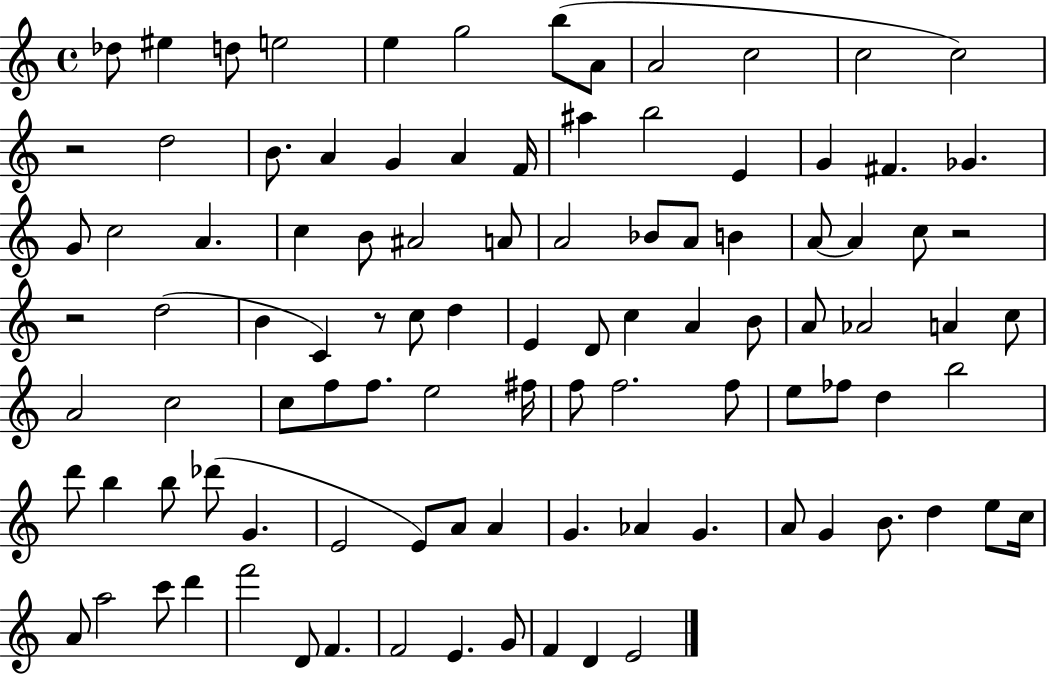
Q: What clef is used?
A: treble